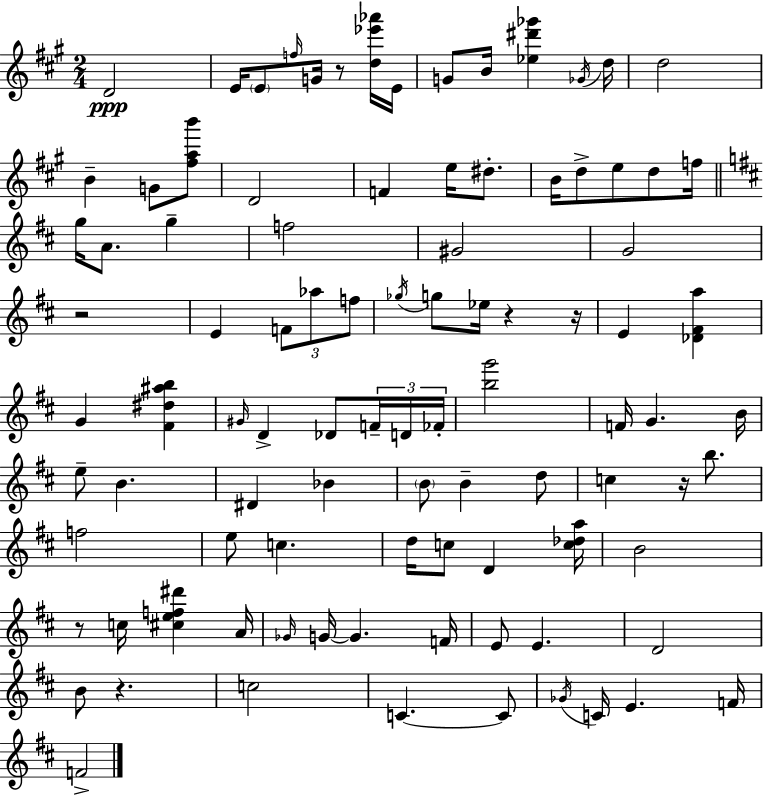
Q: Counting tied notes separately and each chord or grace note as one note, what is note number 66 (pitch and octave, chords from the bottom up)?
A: C5